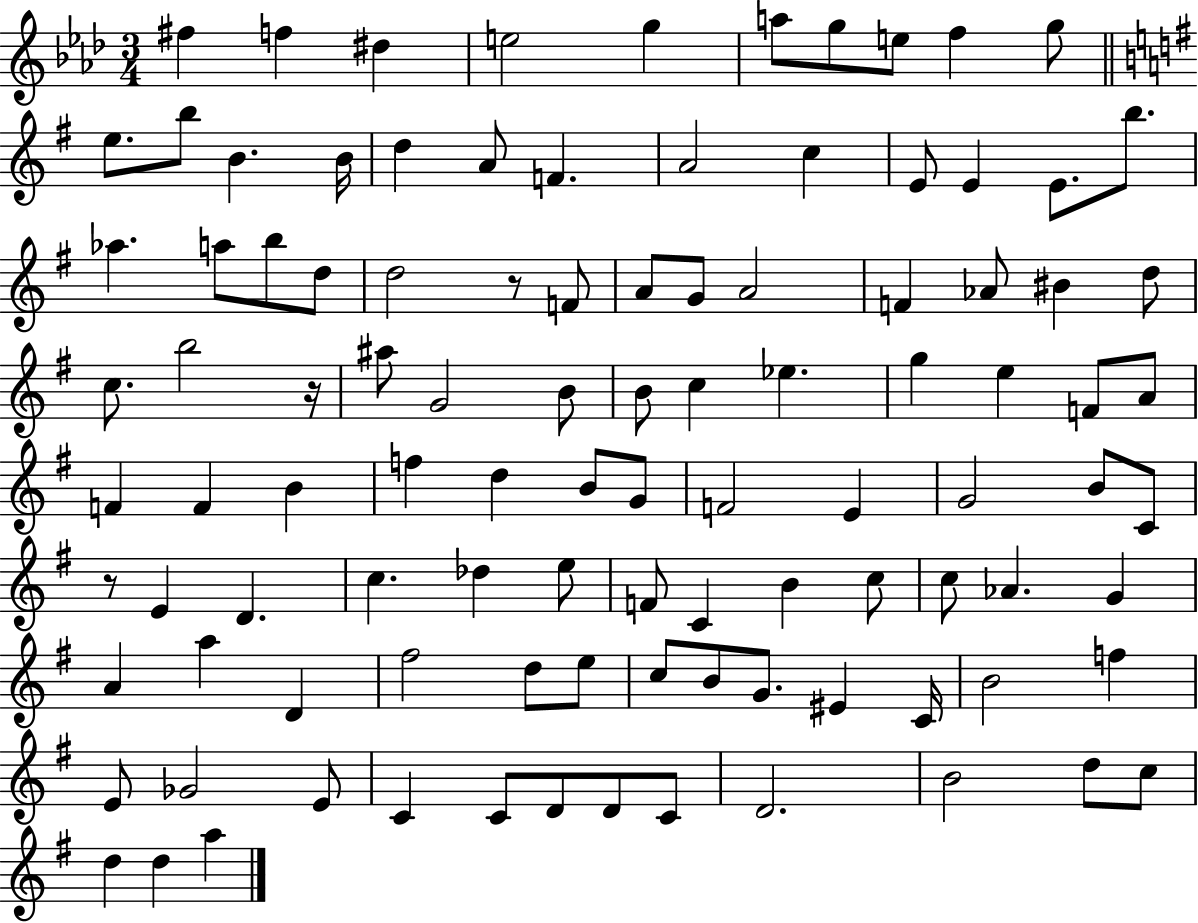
{
  \clef treble
  \numericTimeSignature
  \time 3/4
  \key aes \major
  fis''4 f''4 dis''4 | e''2 g''4 | a''8 g''8 e''8 f''4 g''8 | \bar "||" \break \key g \major e''8. b''8 b'4. b'16 | d''4 a'8 f'4. | a'2 c''4 | e'8 e'4 e'8. b''8. | \break aes''4. a''8 b''8 d''8 | d''2 r8 f'8 | a'8 g'8 a'2 | f'4 aes'8 bis'4 d''8 | \break c''8. b''2 r16 | ais''8 g'2 b'8 | b'8 c''4 ees''4. | g''4 e''4 f'8 a'8 | \break f'4 f'4 b'4 | f''4 d''4 b'8 g'8 | f'2 e'4 | g'2 b'8 c'8 | \break r8 e'4 d'4. | c''4. des''4 e''8 | f'8 c'4 b'4 c''8 | c''8 aes'4. g'4 | \break a'4 a''4 d'4 | fis''2 d''8 e''8 | c''8 b'8 g'8. eis'4 c'16 | b'2 f''4 | \break e'8 ges'2 e'8 | c'4 c'8 d'8 d'8 c'8 | d'2. | b'2 d''8 c''8 | \break d''4 d''4 a''4 | \bar "|."
}